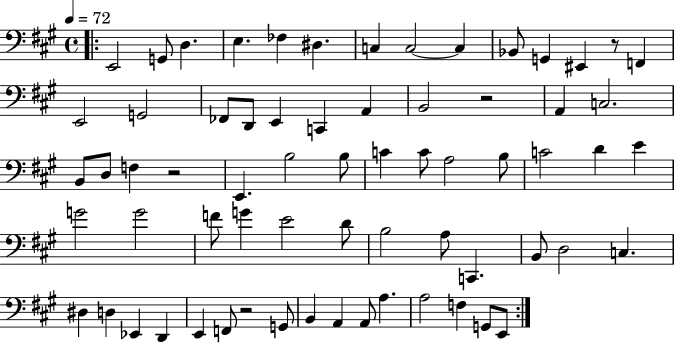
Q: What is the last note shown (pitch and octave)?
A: E2